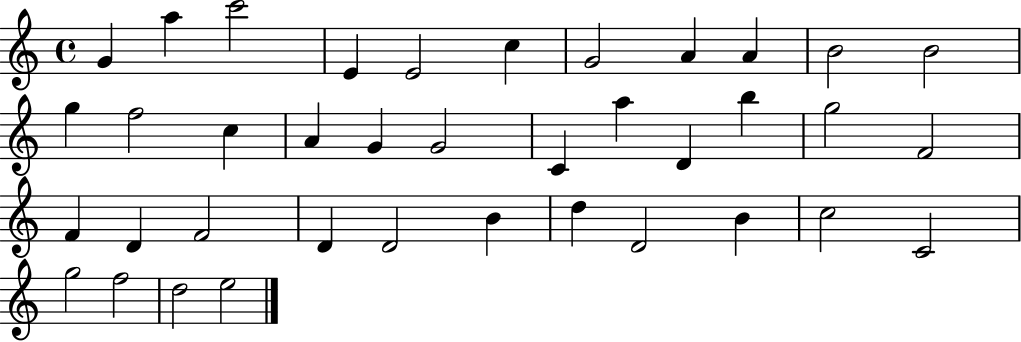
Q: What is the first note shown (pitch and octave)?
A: G4